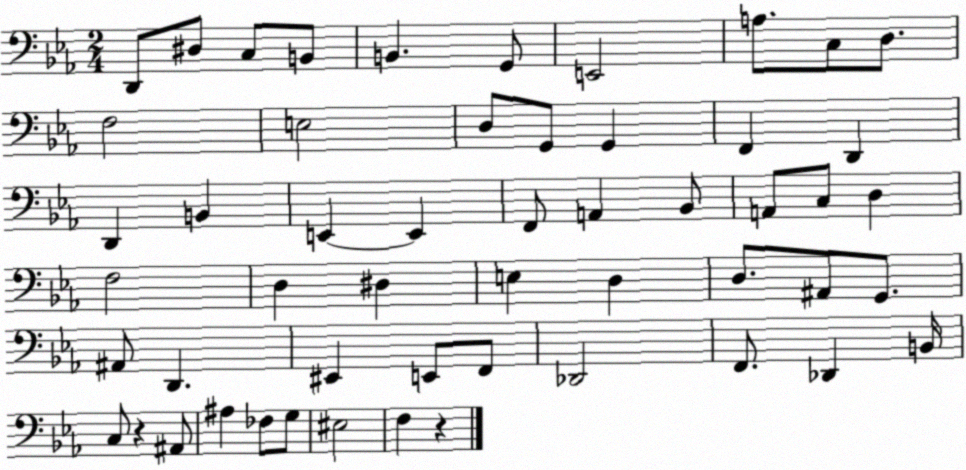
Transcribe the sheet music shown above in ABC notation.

X:1
T:
M:2/4
L:1/8
K:Eb clef=bass
D,, ^D, C, =B,, | =B,,3 G,, | =E,,4 | =A,3/2 C, D,3/2 |
F,4 | =E,4 | D, G,, G,,2 | F,,2 D,,2 |
D,,2 =B,,2 | =E,,2- =E,,2 | F,, =A,,2 B,, | =A,, C, D,2 |
F,4 | D,2 ^D,2 | =E,2 D,2 | D,3/2 ^A,, G,,3/2 |
^A,, D,,3 | ^E,,2 =E,, F,, | _D,,4 | F,,3/2 _D,,2 =B,,/2 |
C, z2 ^A,, | ^A,2 _F, G, | ^E,4 | F,2 z2 |]